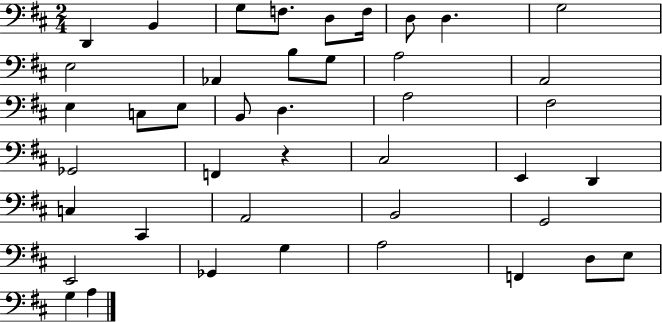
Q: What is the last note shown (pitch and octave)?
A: A3